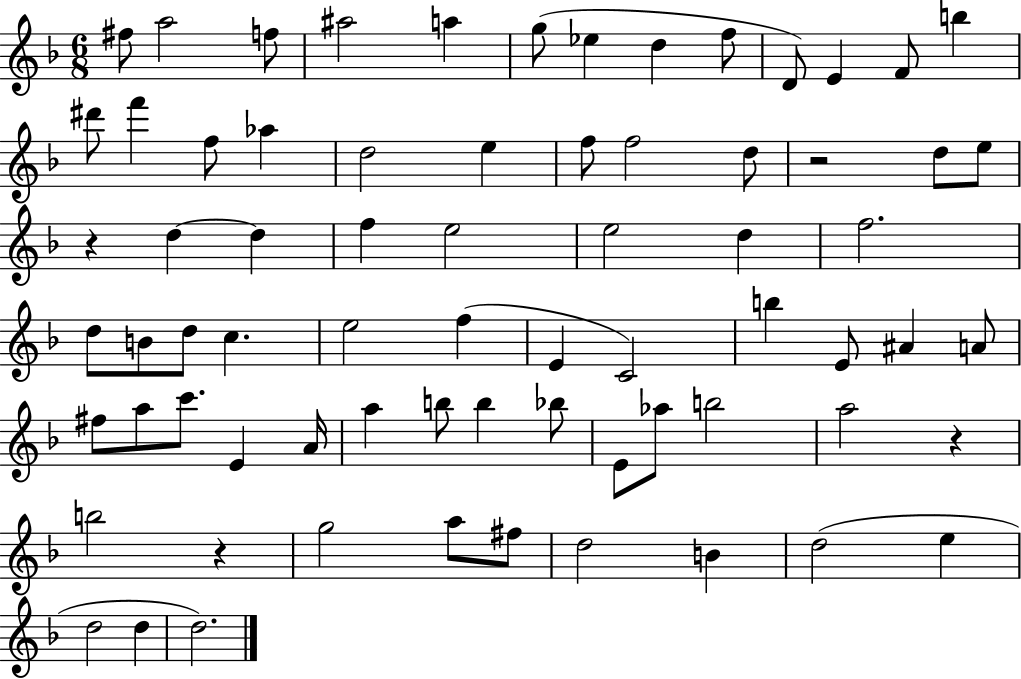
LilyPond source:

{
  \clef treble
  \numericTimeSignature
  \time 6/8
  \key f \major
  fis''8 a''2 f''8 | ais''2 a''4 | g''8( ees''4 d''4 f''8 | d'8) e'4 f'8 b''4 | \break dis'''8 f'''4 f''8 aes''4 | d''2 e''4 | f''8 f''2 d''8 | r2 d''8 e''8 | \break r4 d''4~ d''4 | f''4 e''2 | e''2 d''4 | f''2. | \break d''8 b'8 d''8 c''4. | e''2 f''4( | e'4 c'2) | b''4 e'8 ais'4 a'8 | \break fis''8 a''8 c'''8. e'4 a'16 | a''4 b''8 b''4 bes''8 | e'8 aes''8 b''2 | a''2 r4 | \break b''2 r4 | g''2 a''8 fis''8 | d''2 b'4 | d''2( e''4 | \break d''2 d''4 | d''2.) | \bar "|."
}